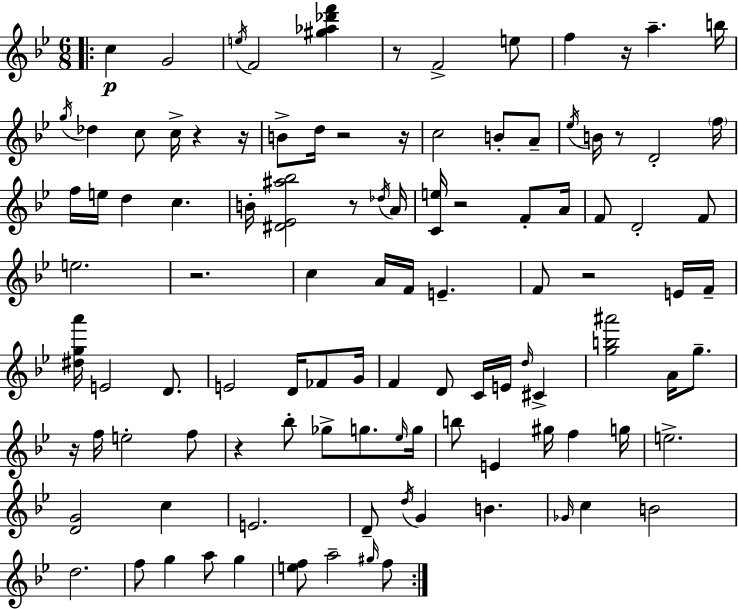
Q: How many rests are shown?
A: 13